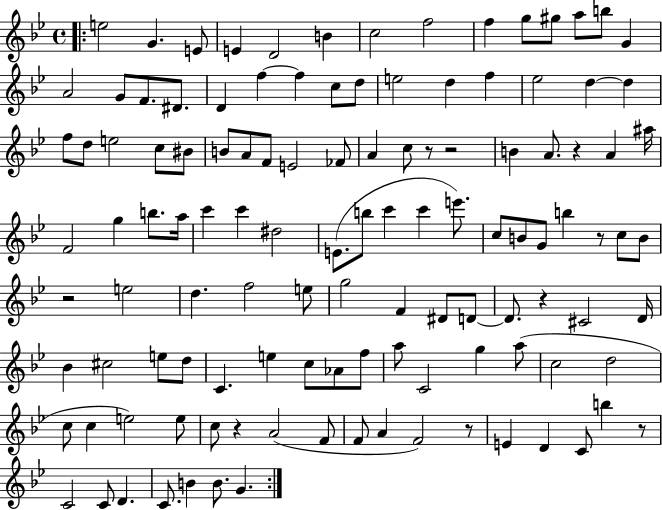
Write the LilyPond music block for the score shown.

{
  \clef treble
  \time 4/4
  \defaultTimeSignature
  \key bes \major
  \repeat volta 2 { \bar ".|:" e''2 g'4. e'8 | e'4 d'2 b'4 | c''2 f''2 | f''4 g''8 gis''8 a''8 b''8 g'4 | \break a'2 g'8 f'8. dis'8. | d'4 f''4~ f''4 c''8 d''8 | e''2 d''4 f''4 | ees''2 d''4~ d''4 | \break f''8 d''8 e''2 c''8 bis'8 | b'8 a'8 f'8 e'2 fes'8 | a'4 c''8 r8 r2 | b'4 a'8. r4 a'4 ais''16 | \break f'2 g''4 b''8. a''16 | c'''4 c'''4 dis''2 | e'8.( b''8 c'''4 c'''4 e'''8.) | c''8 b'8 g'8 b''4 r8 c''8 b'8 | \break r2 e''2 | d''4. f''2 e''8 | g''2 f'4 dis'8 d'8~ | d'8. r4 cis'2 d'16 | \break bes'4 cis''2 e''8 d''8 | c'4. e''4 c''8 aes'8 f''8 | a''8 c'2 g''4 a''8( | c''2 d''2 | \break c''8 c''4 e''2) e''8 | c''8 r4 a'2( f'8 | f'8 a'4 f'2) r8 | e'4 d'4 c'8 b''4 r8 | \break c'2 c'8 d'4. | c'8. b'4 b'8. g'4. | }
}